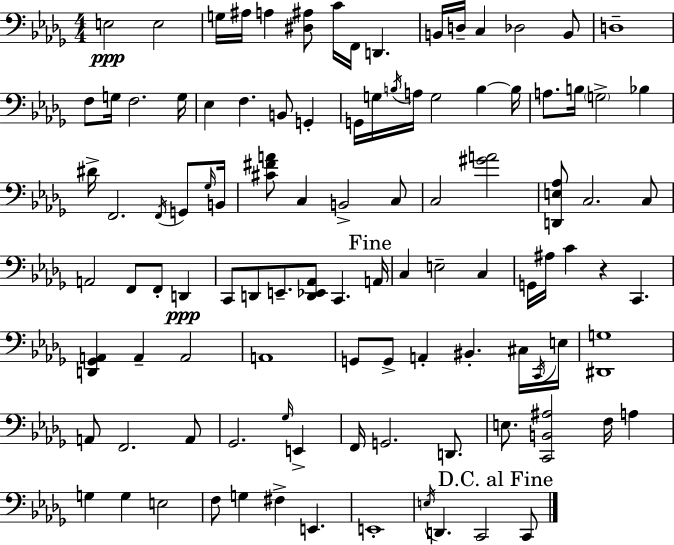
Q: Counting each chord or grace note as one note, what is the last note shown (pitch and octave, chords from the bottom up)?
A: C2